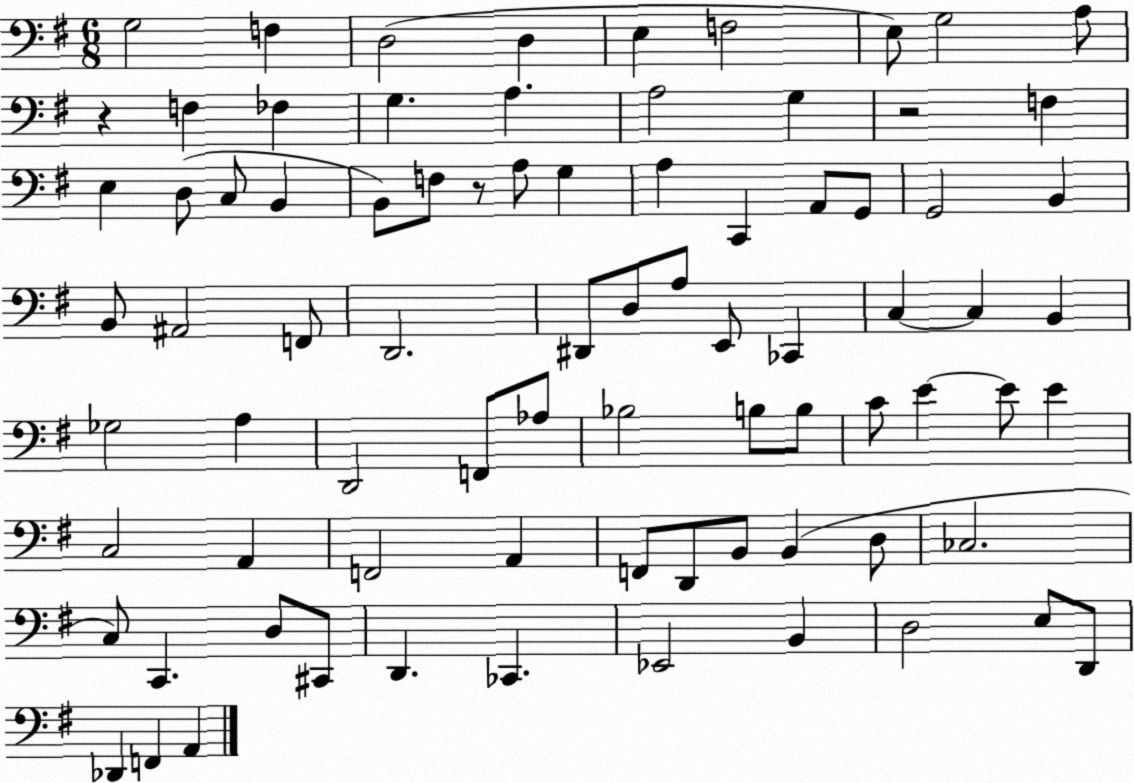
X:1
T:
M:6/8
L:1/8
K:G clef=bass
G,4 =F,2 | (D,4 D,2 | E,2 =F,4 | E,) G,4 A, |
z2 =F,2 _F,2 | G,3 A,3 | A,4 G,2 | z4 =F,2 |
E,2 (D, C, B,,2 | B,,) =F, z A, G,2 | A,2 C,,2 A,, G,, | G,,4 B,,2 |
B,, ^A,,4 =F,, | D,,6 | ^D,, =D, A, E,, _C,,2 | C,2- C,2 B,,2 |
_G,4 A,2 | D,,4 =F,, _A, | _B,4 =B, =B, | C E2- E E2 |
C,4 A,,2 | =F,,4 A,,2 | =F,, D,, B,, (B,,2 D, | _C,6 |
C,) C,,3 D, ^C,, | D,,3 _C,,3 | _E,,4 B,,2 | D,4 E, D,, |
_D,,2 =F,,2 A,,2 |]